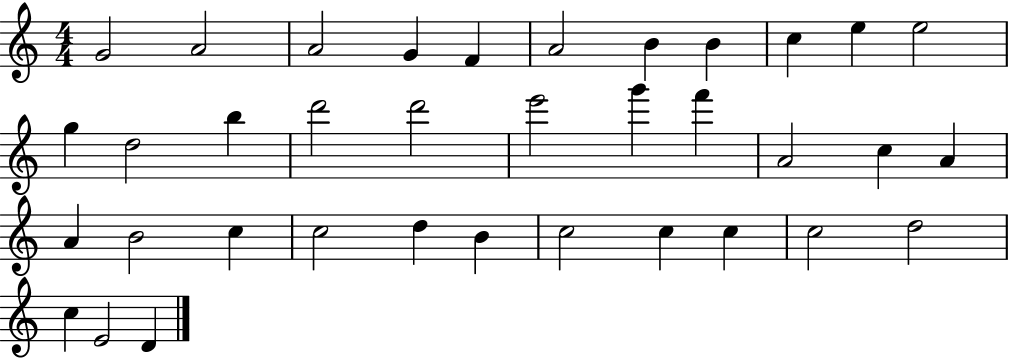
G4/h A4/h A4/h G4/q F4/q A4/h B4/q B4/q C5/q E5/q E5/h G5/q D5/h B5/q D6/h D6/h E6/h G6/q F6/q A4/h C5/q A4/q A4/q B4/h C5/q C5/h D5/q B4/q C5/h C5/q C5/q C5/h D5/h C5/q E4/h D4/q